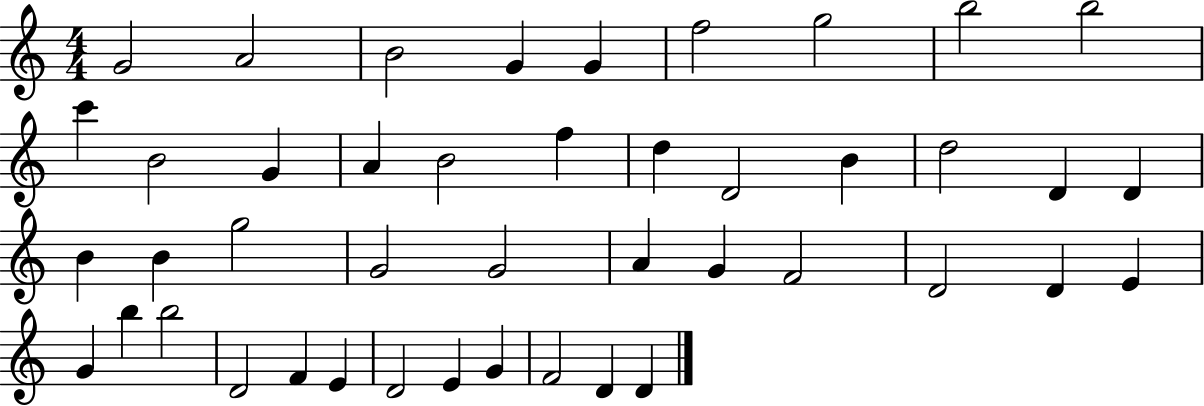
{
  \clef treble
  \numericTimeSignature
  \time 4/4
  \key c \major
  g'2 a'2 | b'2 g'4 g'4 | f''2 g''2 | b''2 b''2 | \break c'''4 b'2 g'4 | a'4 b'2 f''4 | d''4 d'2 b'4 | d''2 d'4 d'4 | \break b'4 b'4 g''2 | g'2 g'2 | a'4 g'4 f'2 | d'2 d'4 e'4 | \break g'4 b''4 b''2 | d'2 f'4 e'4 | d'2 e'4 g'4 | f'2 d'4 d'4 | \break \bar "|."
}